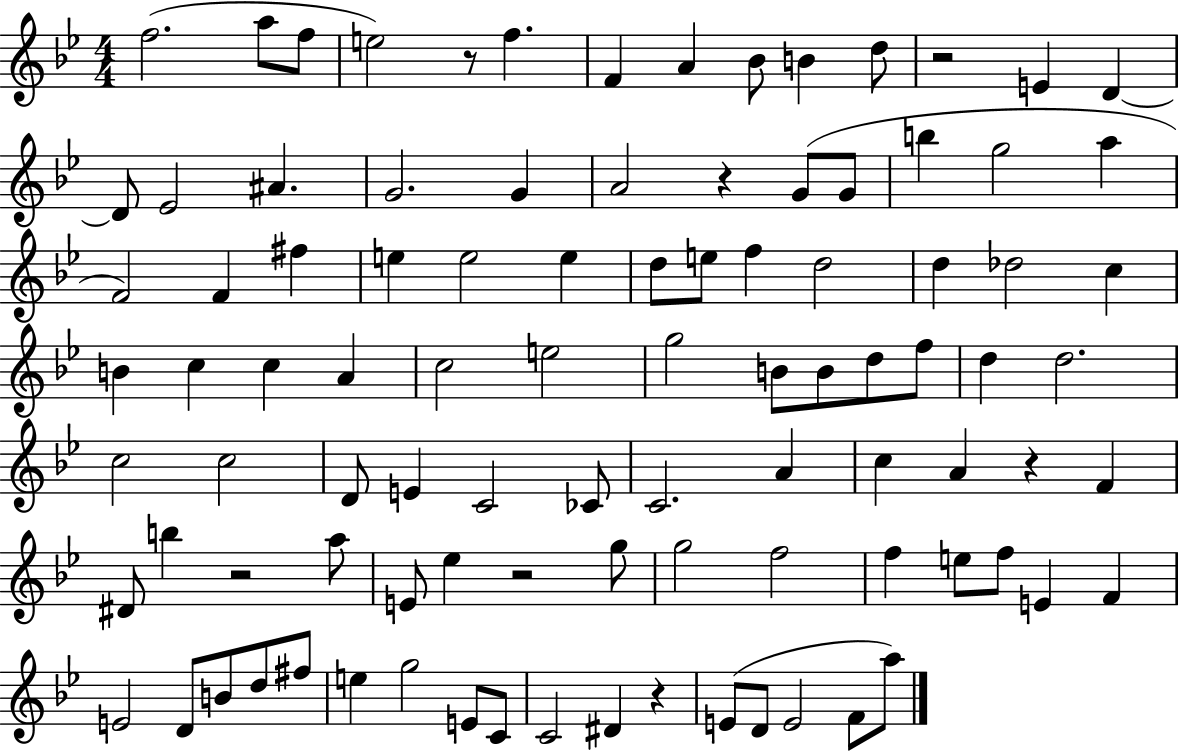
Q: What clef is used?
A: treble